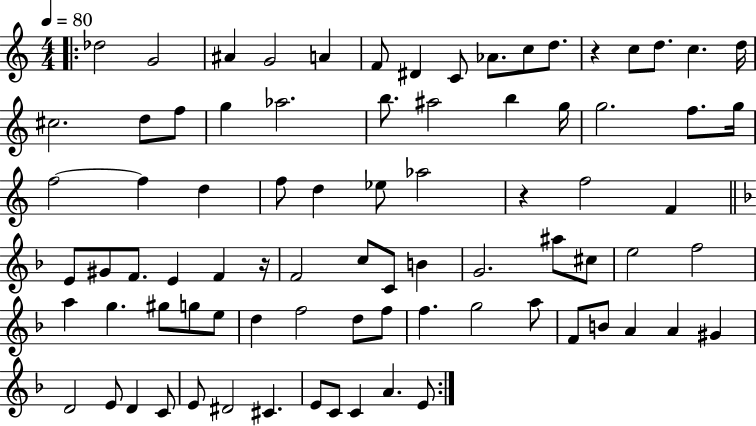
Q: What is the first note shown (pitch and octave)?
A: Db5